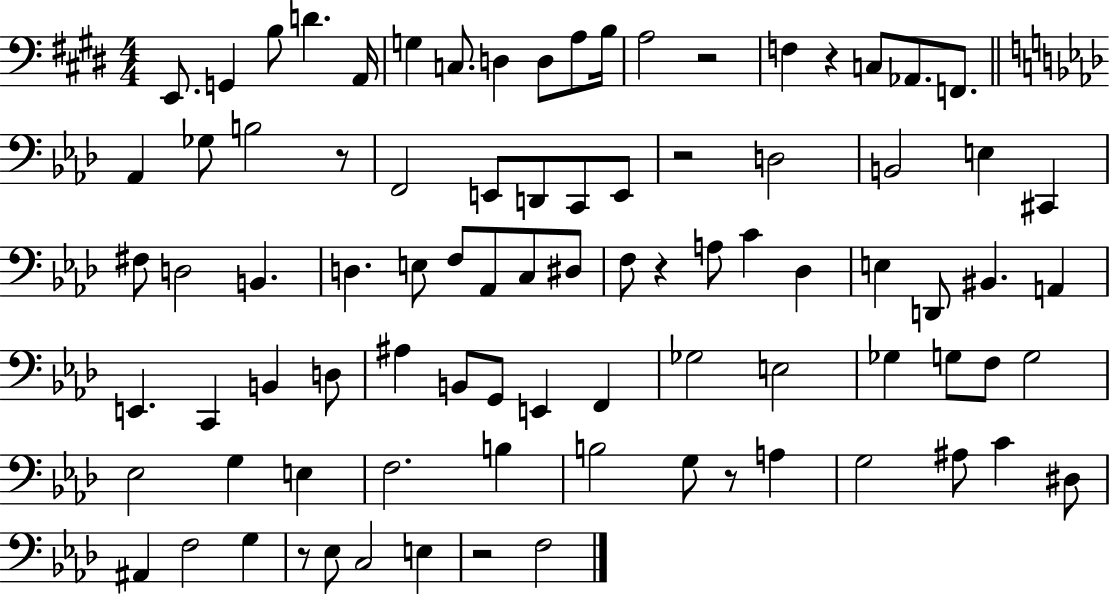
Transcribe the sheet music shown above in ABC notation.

X:1
T:
M:4/4
L:1/8
K:E clef=bass
E,,3/2 =G,,2 B, =D3 A,,/2 | =G,2 =C,3/2 =D,2 =D, A, B,/2 | A,4 z4 | =F,2 z2 =C, _A,,3/2 =F,,3/2 ||
K:Fm clef=bass
A,,2 _G, =B,4 z | F,,4 =E,, =D,, C,, =E,, | z4 =D,4 | =B,,4 =E,2 ^C,,2 |
^F, =D,4 =B,,3 | =D,3 =E, F, A,, C, ^D, | F, z2 =A, C2 D,2 | =E,2 =D,, ^B,,3 =A,,2 |
=E,,3 C,,2 =B,,2 =D, | ^A,2 =B,, G,, =E,,2 F,,2 | _G,4 =E,4 | _G,2 =G, F, =G,4 |
E,4 G,2 =E,2 | F,6 =B,2 | =B,4 G, z =A,2 | G,4 ^A, C2 ^D, |
^A,,2 F,4 G,2 | z E, C,4 =E,2 | z4 F,4 |]